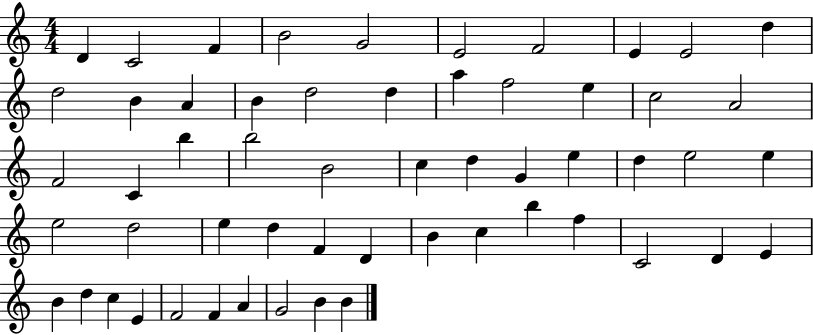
D4/q C4/h F4/q B4/h G4/h E4/h F4/h E4/q E4/h D5/q D5/h B4/q A4/q B4/q D5/h D5/q A5/q F5/h E5/q C5/h A4/h F4/h C4/q B5/q B5/h B4/h C5/q D5/q G4/q E5/q D5/q E5/h E5/q E5/h D5/h E5/q D5/q F4/q D4/q B4/q C5/q B5/q F5/q C4/h D4/q E4/q B4/q D5/q C5/q E4/q F4/h F4/q A4/q G4/h B4/q B4/q